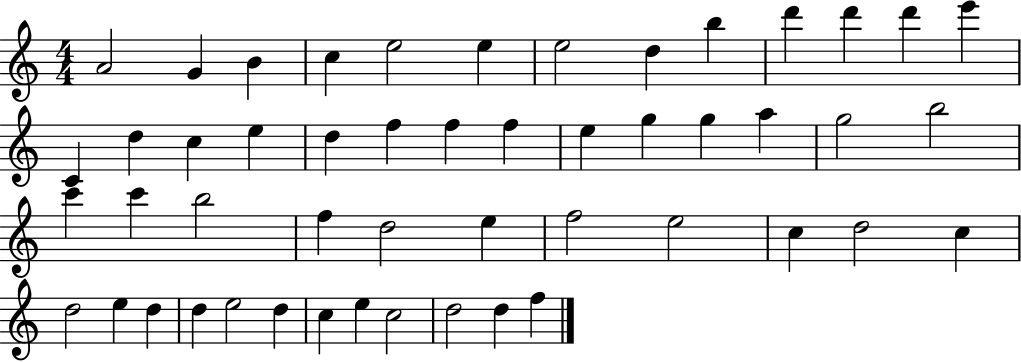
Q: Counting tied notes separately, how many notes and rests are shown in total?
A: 50